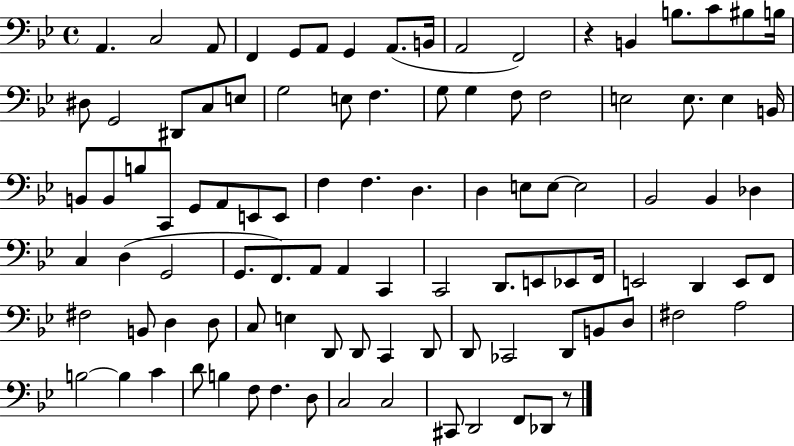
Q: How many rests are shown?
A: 2